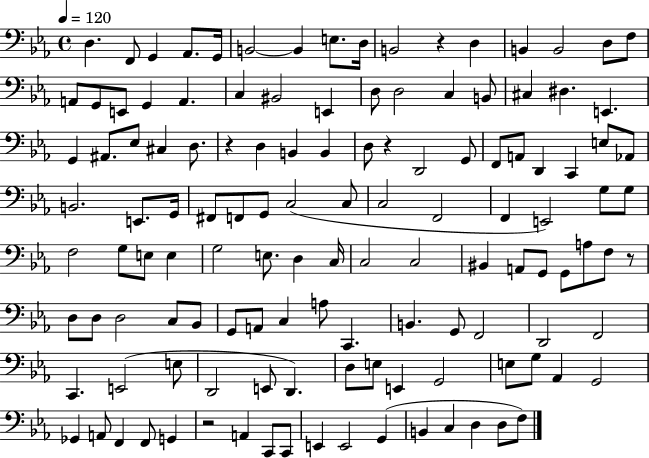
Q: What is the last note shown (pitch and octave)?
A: F3